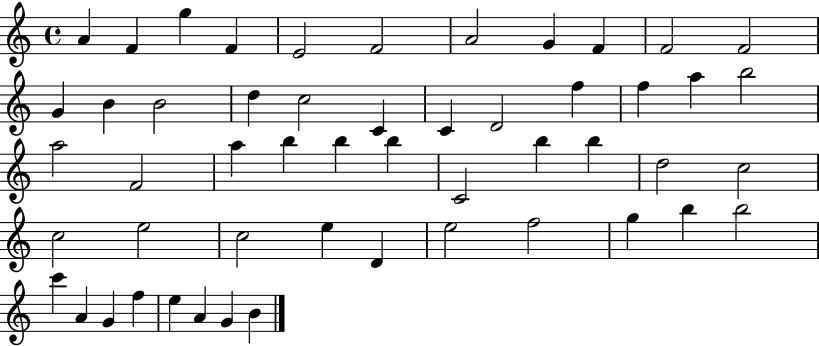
X:1
T:
M:C
L:1/8
K:C
A2 F2 g2 F2 | E4 F4 | A4 G2 F2 | F4 F4 |
G2 B2 B4 | d2 c4 C2 | C2 D4 f2 | f2 a2 b4 |
a4 F4 | a2 b2 b2 b2 | C4 b2 b2 | d4 c4 |
c4 e4 | c4 e2 D2 | e4 f4 | g2 b2 b4 |
c'2 A2 G2 f2 | e2 A2 G2 B2 |]